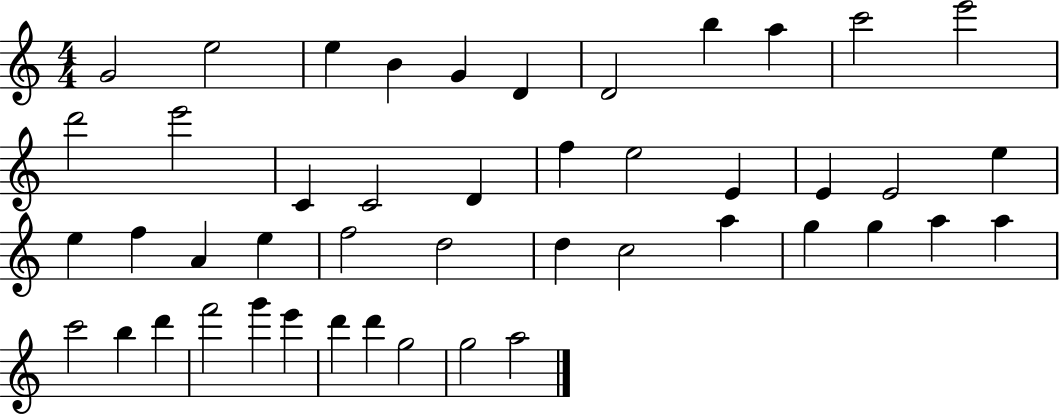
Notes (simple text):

G4/h E5/h E5/q B4/q G4/q D4/q D4/h B5/q A5/q C6/h E6/h D6/h E6/h C4/q C4/h D4/q F5/q E5/h E4/q E4/q E4/h E5/q E5/q F5/q A4/q E5/q F5/h D5/h D5/q C5/h A5/q G5/q G5/q A5/q A5/q C6/h B5/q D6/q F6/h G6/q E6/q D6/q D6/q G5/h G5/h A5/h